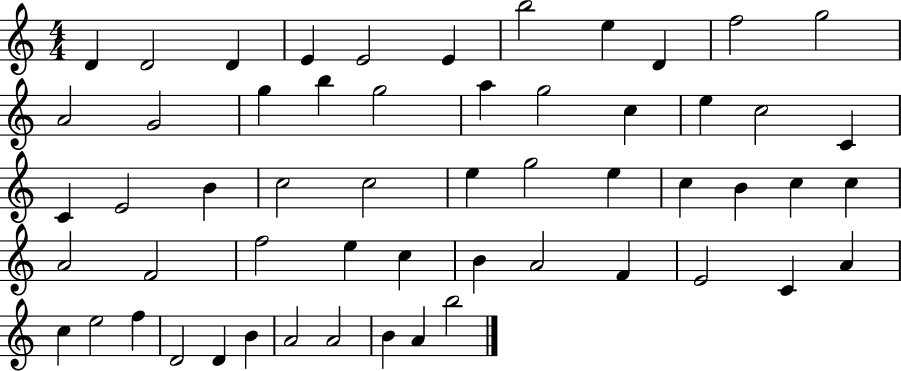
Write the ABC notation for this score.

X:1
T:
M:4/4
L:1/8
K:C
D2 D4 D2 | E2 E4 E2 | b4 e2 D2 | f4 g4 |
A4 G4 | g2 b2 g4 | a2 g4 c2 | e2 c4 C2 |
C2 E4 B2 | c4 c4 | e2 g4 e2 | c2 B2 c2 c2 |
A4 F4 | f4 e2 c2 | B2 A4 F2 | E4 C2 A2 |
c2 e4 f2 | D4 D2 B2 | A4 A4 | B2 A2 b4 |]